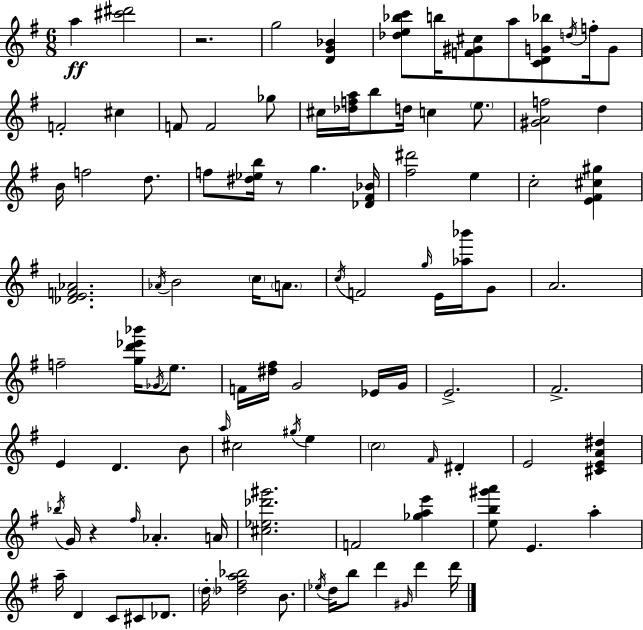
X:1
T:
M:6/8
L:1/8
K:G
!ff!a2 [^c'^d']4 | z6 | g4 [DG_B]2 | [_de_bc'] =b/2 [=F^G^c] a [=C=D=G_b] {/=d/2} .=f/2 =G |
.=F4 ^c2 | =F =F4 _g | ^c/2 [_d=fa]/2 b =d/2 =c2 e3/2 | [^GA=f]4 d2 |
B/2 =f4 d3/2 | =f [^d_eb]/2 z g3 [_D^F_B]/2 | [f^d']4 e2 | .c4 [EF^c^g]2 |
[_DE=F_A]6 | {/_A/2} B4 c/2 =A3/2 | {/c/2} =F4 {g/2} E/2 [_a_b']/2 G | A6 |
!tenuto!=f4 [gd'_e'_b']/2 {/_G/2} =e3/2 | =F/2 [^d^f]/2 G4 _E/2 G/2 | !accent!E6 | !accent!F6 |
E2 D3 B | {a/2} ^c4 {/^g/2} e2 | c4 {F/2} .^D2 | E4 [^CEA^d]2 |
{/_b/2} G/2 z2 {f/2} ._A3 =A/2 | [^c_e_d'^g']6 | =F4 [_gae']2 | [eb^g'a'] E3 .a2 |
!tenuto!a/2 D2 C ^C _D3/2 | .d/2 [_dfa_b]4 =B3/2 | {/_e/2} d/2 b d'2 {^G/2} d'2 d'/2 |]